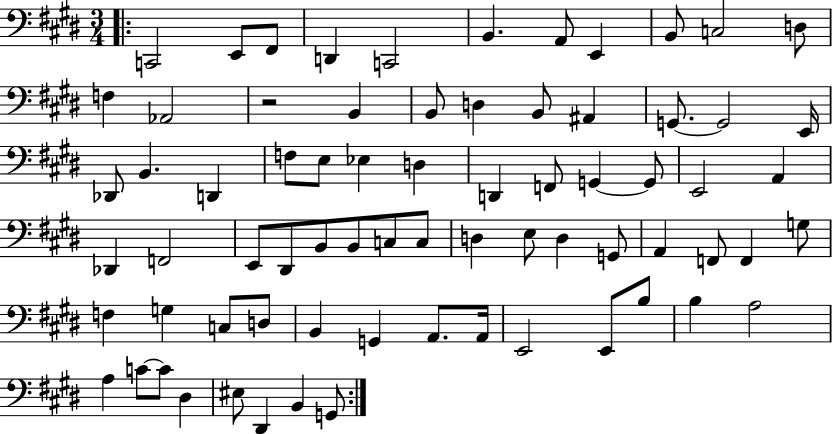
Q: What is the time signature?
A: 3/4